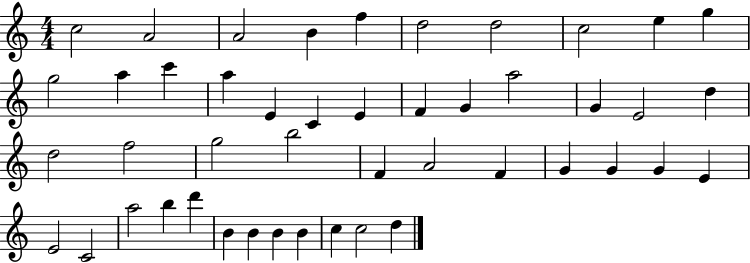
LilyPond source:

{
  \clef treble
  \numericTimeSignature
  \time 4/4
  \key c \major
  c''2 a'2 | a'2 b'4 f''4 | d''2 d''2 | c''2 e''4 g''4 | \break g''2 a''4 c'''4 | a''4 e'4 c'4 e'4 | f'4 g'4 a''2 | g'4 e'2 d''4 | \break d''2 f''2 | g''2 b''2 | f'4 a'2 f'4 | g'4 g'4 g'4 e'4 | \break e'2 c'2 | a''2 b''4 d'''4 | b'4 b'4 b'4 b'4 | c''4 c''2 d''4 | \break \bar "|."
}